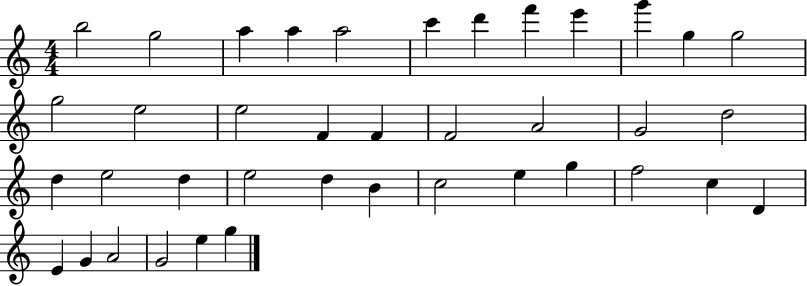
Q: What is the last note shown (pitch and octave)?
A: G5